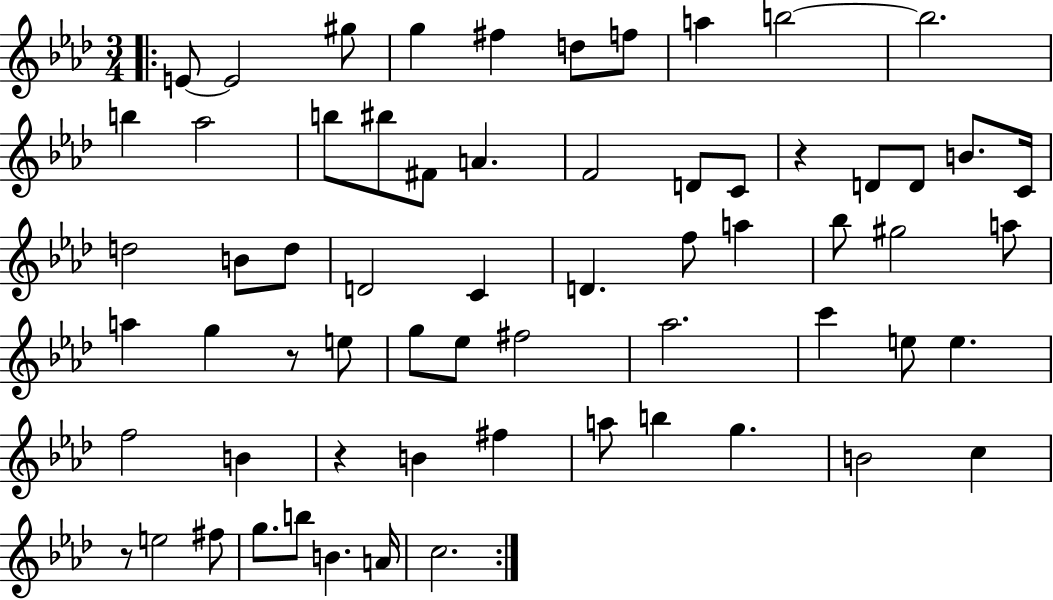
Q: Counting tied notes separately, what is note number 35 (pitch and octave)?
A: A5